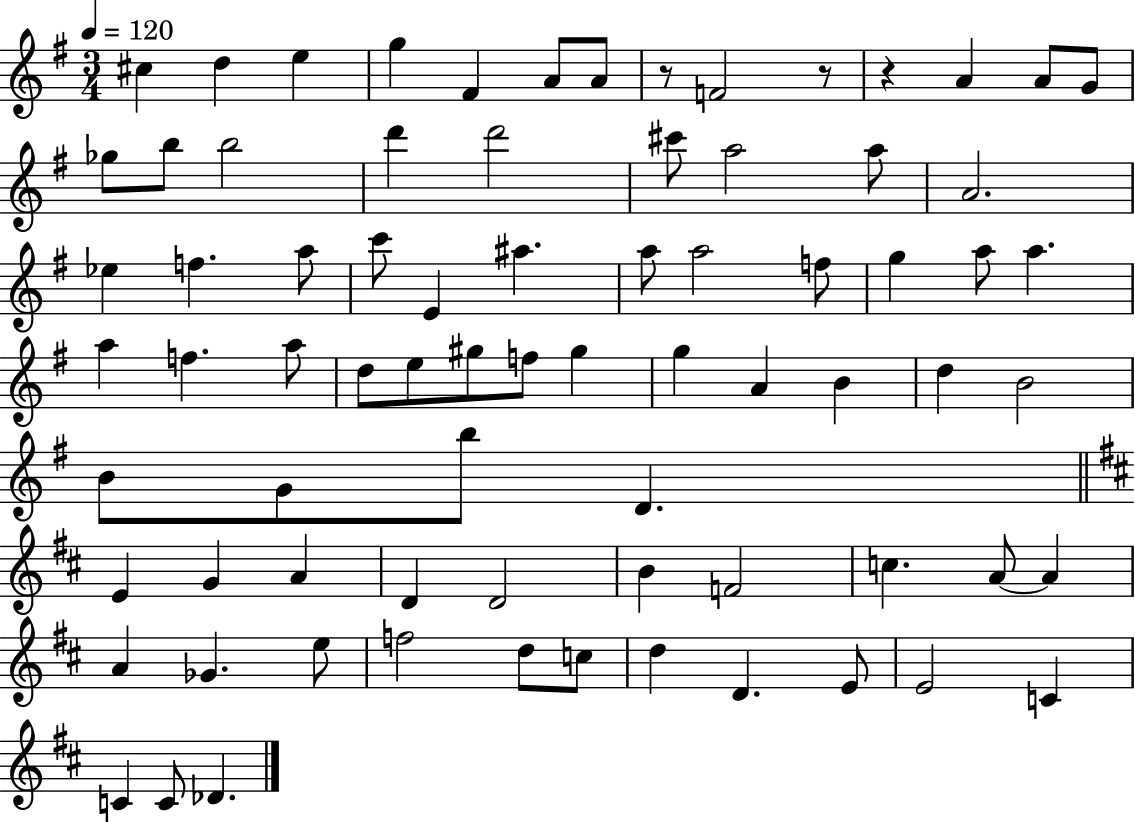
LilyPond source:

{
  \clef treble
  \numericTimeSignature
  \time 3/4
  \key g \major
  \tempo 4 = 120
  cis''4 d''4 e''4 | g''4 fis'4 a'8 a'8 | r8 f'2 r8 | r4 a'4 a'8 g'8 | \break ges''8 b''8 b''2 | d'''4 d'''2 | cis'''8 a''2 a''8 | a'2. | \break ees''4 f''4. a''8 | c'''8 e'4 ais''4. | a''8 a''2 f''8 | g''4 a''8 a''4. | \break a''4 f''4. a''8 | d''8 e''8 gis''8 f''8 gis''4 | g''4 a'4 b'4 | d''4 b'2 | \break b'8 g'8 b''8 d'4. | \bar "||" \break \key d \major e'4 g'4 a'4 | d'4 d'2 | b'4 f'2 | c''4. a'8~ a'4 | \break a'4 ges'4. e''8 | f''2 d''8 c''8 | d''4 d'4. e'8 | e'2 c'4 | \break c'4 c'8 des'4. | \bar "|."
}